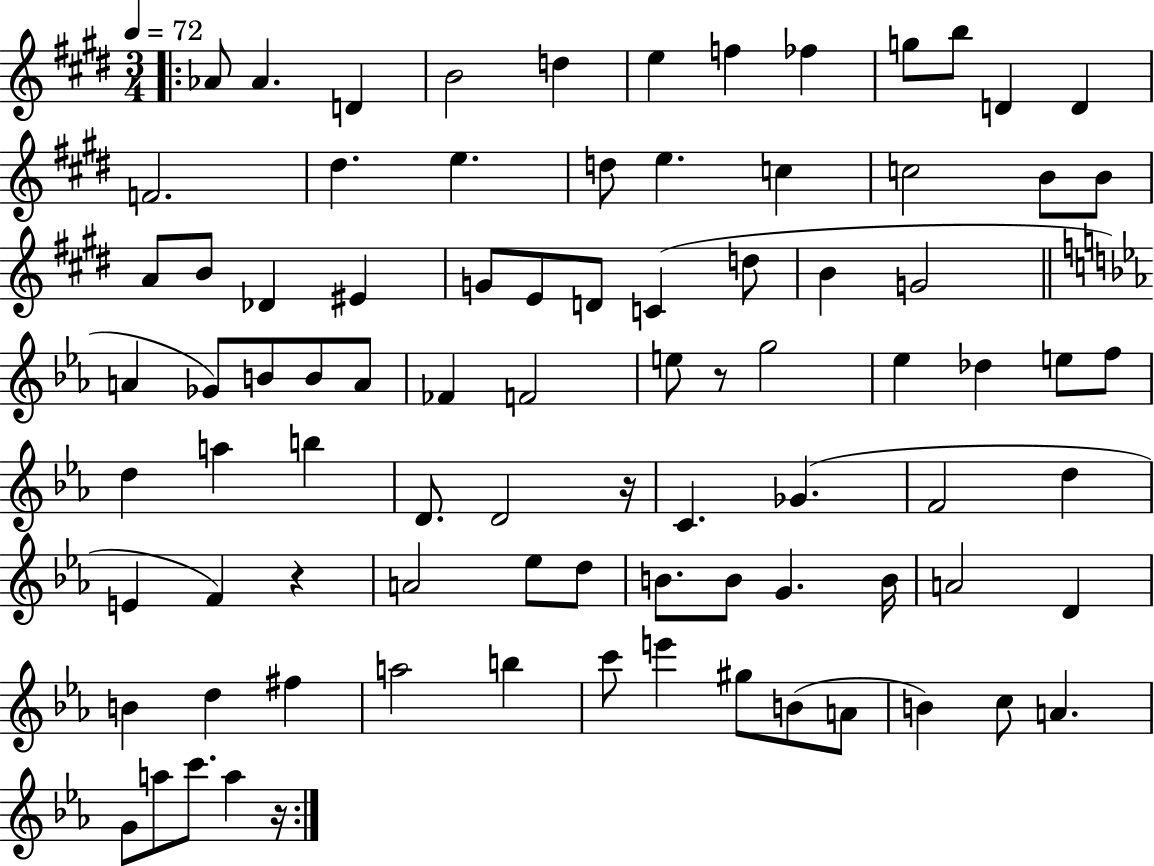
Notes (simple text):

Ab4/e Ab4/q. D4/q B4/h D5/q E5/q F5/q Fb5/q G5/e B5/e D4/q D4/q F4/h. D#5/q. E5/q. D5/e E5/q. C5/q C5/h B4/e B4/e A4/e B4/e Db4/q E#4/q G4/e E4/e D4/e C4/q D5/e B4/q G4/h A4/q Gb4/e B4/e B4/e A4/e Fb4/q F4/h E5/e R/e G5/h Eb5/q Db5/q E5/e F5/e D5/q A5/q B5/q D4/e. D4/h R/s C4/q. Gb4/q. F4/h D5/q E4/q F4/q R/q A4/h Eb5/e D5/e B4/e. B4/e G4/q. B4/s A4/h D4/q B4/q D5/q F#5/q A5/h B5/q C6/e E6/q G#5/e B4/e A4/e B4/q C5/e A4/q. G4/e A5/e C6/e. A5/q R/s